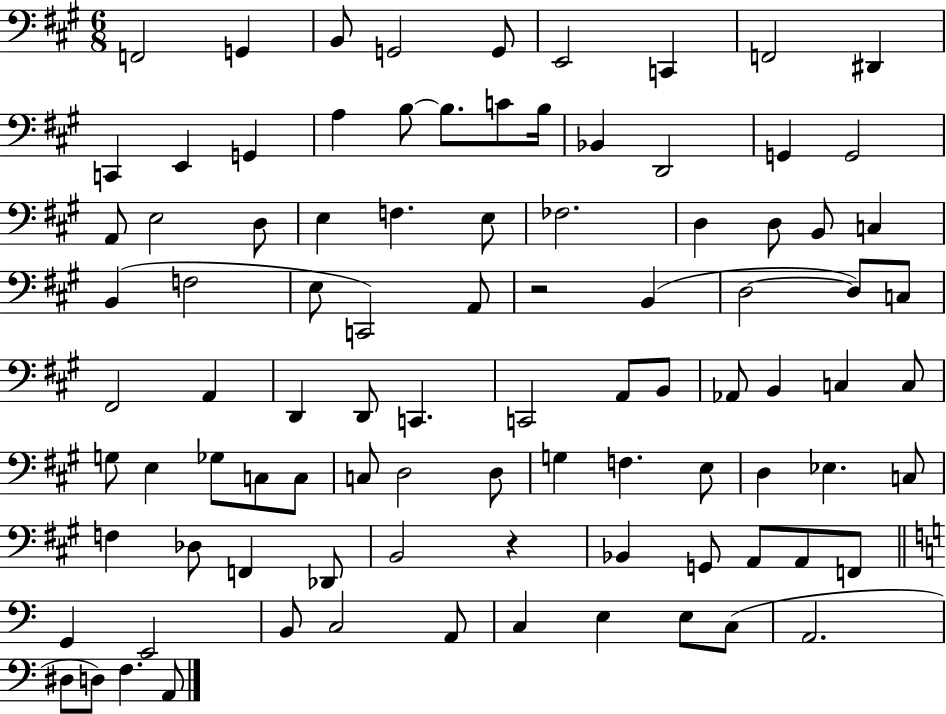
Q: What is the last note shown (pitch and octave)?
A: A2